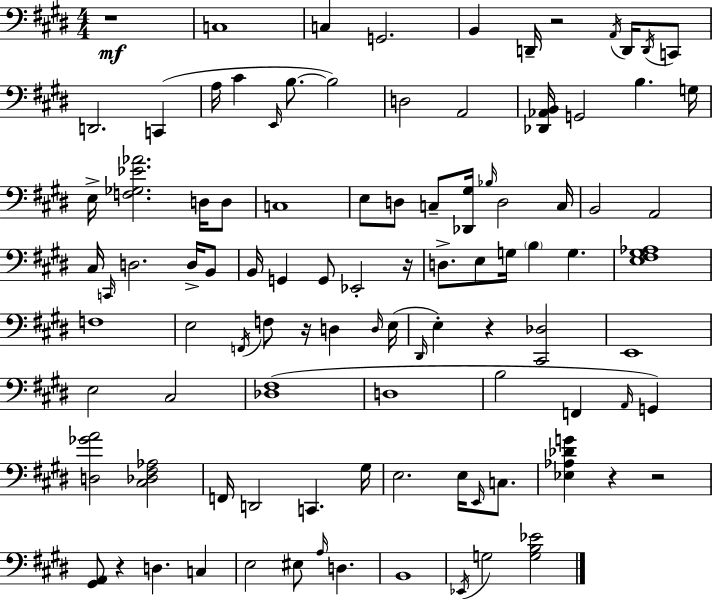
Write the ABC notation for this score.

X:1
T:
M:4/4
L:1/8
K:E clef=bass
!mf!z8 | =C,8 | =C,2 =G,,6 | B,,2 !tenuto!=D,,/2 z4 {/A,,/2} =D,,/2 {/=D,,/2} =C,, |
=D,,6 (=C,,2 | A,/2 C2 {E,,/2} B,3/2- B,4) | =D,4 A,,4 | [_D,,_A,,B,,]/2 =G,,4 B,3 =G,/2 |
!accent!E,/2 [=F,_G,_E_A]6 =D,/2 =D, | =C,8 | E, =D, !tenuto!=C, [_D,,G,]/2 {_B,/2} =D,4 =C,/2 | B,,4 A,,4 |
C,/2 {=C,,/2} =D,6 !accent!=D,/2 B,, | B,,/2 =G,,2 =G,, ._E,,4 z/2 | !accent!=D,3/2 E, =G,/2 B,2 =G,3 | [E,F,G,_A,]8 |
=F,8 | E,4 {/=F,,/2} =F, z/2 =D,2 {=D,/2} (E,/2 | {D,,/2} .E,2) z2 [C,,_D,]4 | E,,8 |
E,4 C,4 | ([_D,F,]8 | =D,8 | B,4 =F,,2 {A,,/2} =G,,2) |
[=D,_GA]4 [C,_D,F,_A,]4 | =F,,/2 =D,,4 =C,,3 G,/2 | E,6 E,/2 {E,,/2} =C,3/2 | [_E,_A,_D=G]2 z2 z4 |
[G,,A,,] z2 =D,3 =C,2 | E,4 ^E, {A,/2} =D,3 | B,,8 | {/_E,,/2} =G,4 [=G,B,_E]4 |]